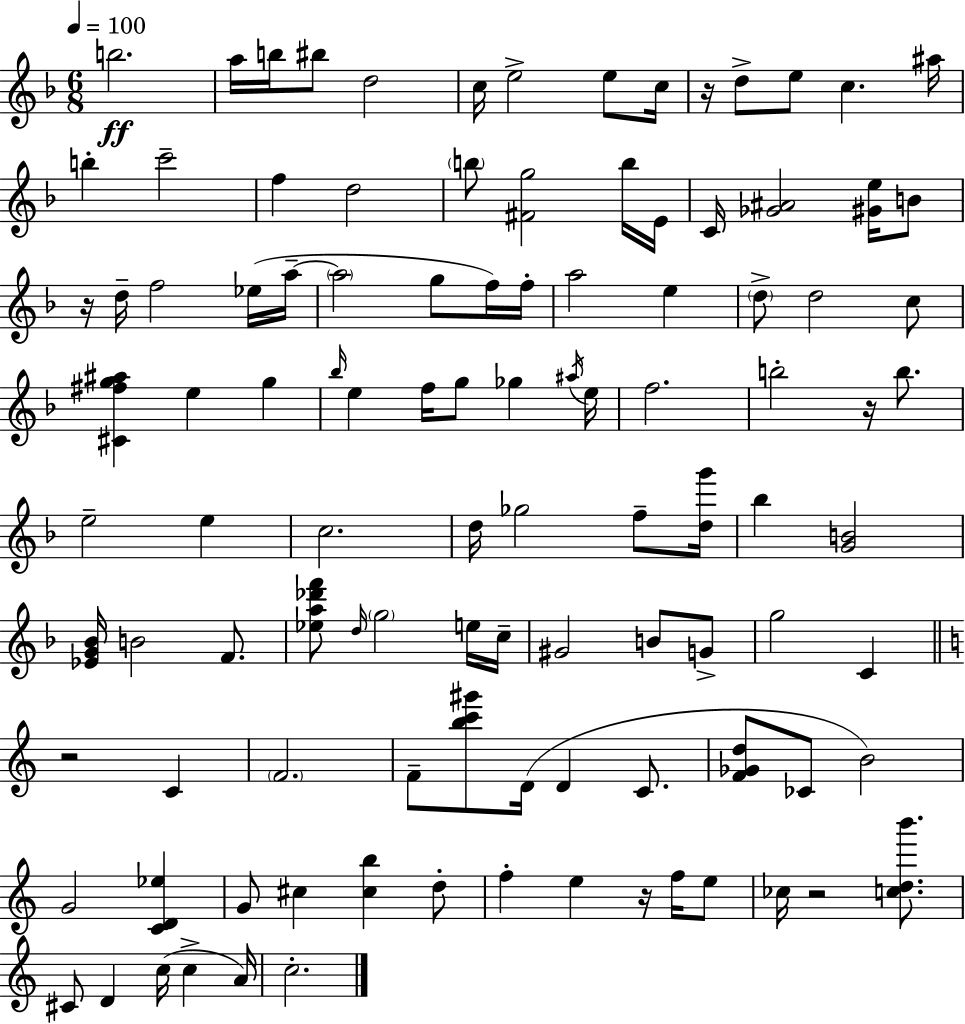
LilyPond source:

{
  \clef treble
  \numericTimeSignature
  \time 6/8
  \key f \major
  \tempo 4 = 100
  b''2.\ff | a''16 b''16 bis''8 d''2 | c''16 e''2-> e''8 c''16 | r16 d''8-> e''8 c''4. ais''16 | \break b''4-. c'''2-- | f''4 d''2 | \parenthesize b''8 <fis' g''>2 b''16 e'16 | c'16 <ges' ais'>2 <gis' e''>16 b'8 | \break r16 d''16-- f''2 ees''16( a''16--~ | \parenthesize a''2 g''8 f''16) f''16-. | a''2 e''4 | \parenthesize d''8-> d''2 c''8 | \break <cis' fis'' g'' ais''>4 e''4 g''4 | \grace { bes''16 } e''4 f''16 g''8 ges''4 \acciaccatura { ais''16 } e''16 | f''2. | b''2-. r16 b''8. | \break e''2-- e''4 | c''2. | d''16 ges''2 f''8-- <d'' g'''>16 | bes''4 <g' b'>2 | \break <ees' g' bes'>16 b'2 f'8. | <ees'' a'' des''' f'''>8 \grace { d''16 } \parenthesize g''2 e''16 c''16-- | gis'2 b'8 g'8-> | g''2 c'4 | \break \bar "||" \break \key a \minor r2 c'4 | \parenthesize f'2. | f'8-- <b'' c''' gis'''>8 d'16( d'4 c'8. | <f' ges' d''>8 ces'8 b'2) | \break g'2 <c' d' ees''>4 | g'8 cis''4 <cis'' b''>4 d''8-. | f''4-. e''4 r16 f''16 e''8 | ces''16 r2 <c'' d'' b'''>8. | \break cis'8 d'4 c''16( c''4-> a'16) | c''2.-. | \bar "|."
}